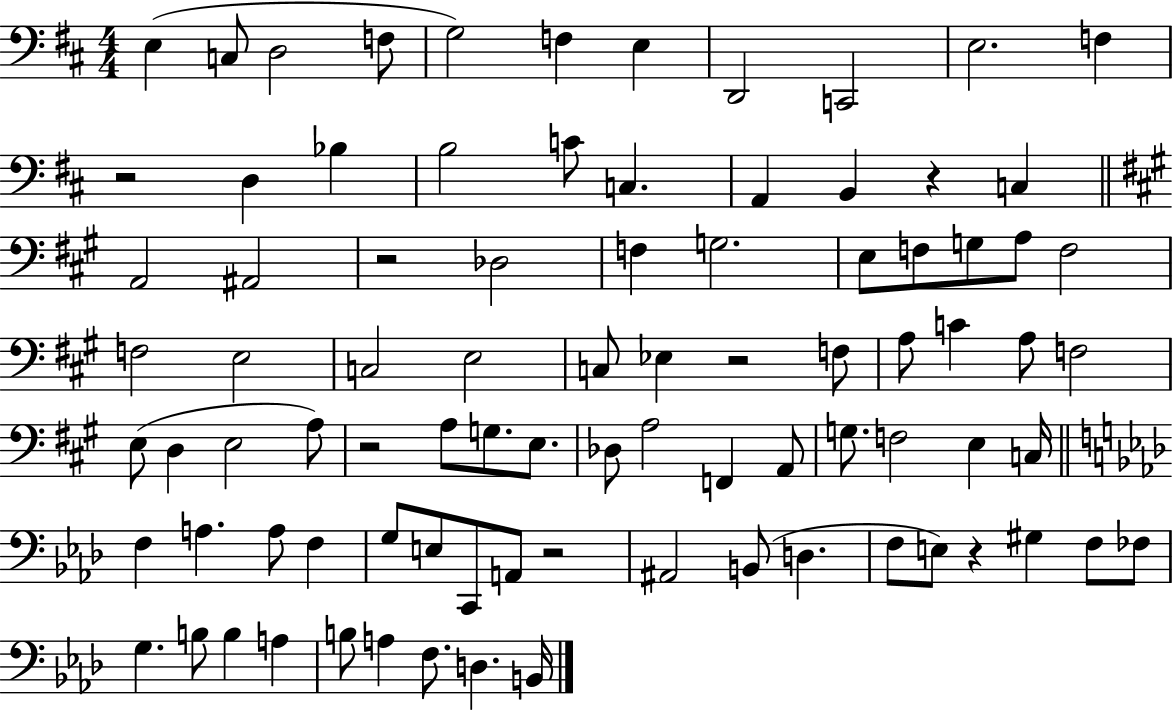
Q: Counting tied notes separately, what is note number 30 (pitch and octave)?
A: F3